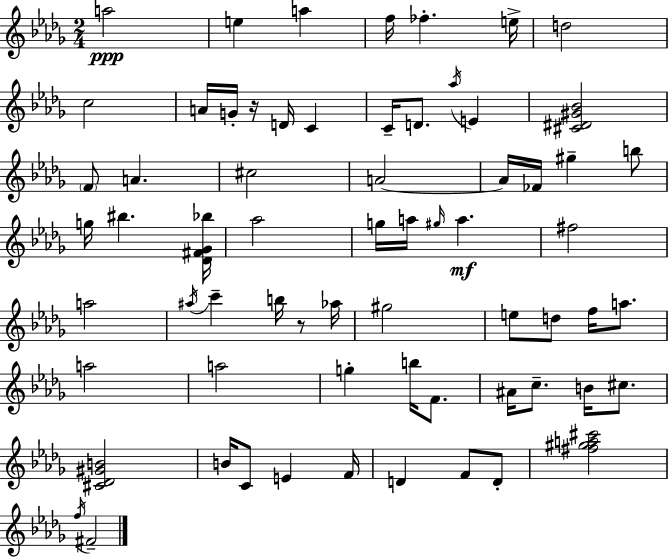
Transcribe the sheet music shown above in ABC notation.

X:1
T:
M:2/4
L:1/8
K:Bbm
!ppp!=a4 | =e2 =a2 | f/2 ._f3 !accent!=e/2 | =d4 |
c4 | =A/2 .=G/2 z/2 =D/2 C2 | !tenuto!C/2 =D3/2 {/a/2} =E2 | [^C^D^GB]4 |
F =A3 | ^c4 | =A4- | =A/2 _F/2 !tenuto!^g2 =b |
=g/2 ^b3 [D^F_G_b]/2 | a4 | =g/2 =a/2 {^g/2} !mf!=a3 | ^f4 |
=a4 | {/^a/2} !tenuto!c'2 =b/2 z _a/2 | ^g4 | =e =d f/2 =a3/2 |
=a4 | =a4 | .=g2 =b/2 F3/2 | ^A/2 !tenuto!c3/2 =B/2 ^c3/2 |
[^CD^G=B]4 | =B/2 C =E2 F/2 | =D2 F .=D | [^f^g=a^c']4 |
{/f/2} !tenuto!^F4 |]